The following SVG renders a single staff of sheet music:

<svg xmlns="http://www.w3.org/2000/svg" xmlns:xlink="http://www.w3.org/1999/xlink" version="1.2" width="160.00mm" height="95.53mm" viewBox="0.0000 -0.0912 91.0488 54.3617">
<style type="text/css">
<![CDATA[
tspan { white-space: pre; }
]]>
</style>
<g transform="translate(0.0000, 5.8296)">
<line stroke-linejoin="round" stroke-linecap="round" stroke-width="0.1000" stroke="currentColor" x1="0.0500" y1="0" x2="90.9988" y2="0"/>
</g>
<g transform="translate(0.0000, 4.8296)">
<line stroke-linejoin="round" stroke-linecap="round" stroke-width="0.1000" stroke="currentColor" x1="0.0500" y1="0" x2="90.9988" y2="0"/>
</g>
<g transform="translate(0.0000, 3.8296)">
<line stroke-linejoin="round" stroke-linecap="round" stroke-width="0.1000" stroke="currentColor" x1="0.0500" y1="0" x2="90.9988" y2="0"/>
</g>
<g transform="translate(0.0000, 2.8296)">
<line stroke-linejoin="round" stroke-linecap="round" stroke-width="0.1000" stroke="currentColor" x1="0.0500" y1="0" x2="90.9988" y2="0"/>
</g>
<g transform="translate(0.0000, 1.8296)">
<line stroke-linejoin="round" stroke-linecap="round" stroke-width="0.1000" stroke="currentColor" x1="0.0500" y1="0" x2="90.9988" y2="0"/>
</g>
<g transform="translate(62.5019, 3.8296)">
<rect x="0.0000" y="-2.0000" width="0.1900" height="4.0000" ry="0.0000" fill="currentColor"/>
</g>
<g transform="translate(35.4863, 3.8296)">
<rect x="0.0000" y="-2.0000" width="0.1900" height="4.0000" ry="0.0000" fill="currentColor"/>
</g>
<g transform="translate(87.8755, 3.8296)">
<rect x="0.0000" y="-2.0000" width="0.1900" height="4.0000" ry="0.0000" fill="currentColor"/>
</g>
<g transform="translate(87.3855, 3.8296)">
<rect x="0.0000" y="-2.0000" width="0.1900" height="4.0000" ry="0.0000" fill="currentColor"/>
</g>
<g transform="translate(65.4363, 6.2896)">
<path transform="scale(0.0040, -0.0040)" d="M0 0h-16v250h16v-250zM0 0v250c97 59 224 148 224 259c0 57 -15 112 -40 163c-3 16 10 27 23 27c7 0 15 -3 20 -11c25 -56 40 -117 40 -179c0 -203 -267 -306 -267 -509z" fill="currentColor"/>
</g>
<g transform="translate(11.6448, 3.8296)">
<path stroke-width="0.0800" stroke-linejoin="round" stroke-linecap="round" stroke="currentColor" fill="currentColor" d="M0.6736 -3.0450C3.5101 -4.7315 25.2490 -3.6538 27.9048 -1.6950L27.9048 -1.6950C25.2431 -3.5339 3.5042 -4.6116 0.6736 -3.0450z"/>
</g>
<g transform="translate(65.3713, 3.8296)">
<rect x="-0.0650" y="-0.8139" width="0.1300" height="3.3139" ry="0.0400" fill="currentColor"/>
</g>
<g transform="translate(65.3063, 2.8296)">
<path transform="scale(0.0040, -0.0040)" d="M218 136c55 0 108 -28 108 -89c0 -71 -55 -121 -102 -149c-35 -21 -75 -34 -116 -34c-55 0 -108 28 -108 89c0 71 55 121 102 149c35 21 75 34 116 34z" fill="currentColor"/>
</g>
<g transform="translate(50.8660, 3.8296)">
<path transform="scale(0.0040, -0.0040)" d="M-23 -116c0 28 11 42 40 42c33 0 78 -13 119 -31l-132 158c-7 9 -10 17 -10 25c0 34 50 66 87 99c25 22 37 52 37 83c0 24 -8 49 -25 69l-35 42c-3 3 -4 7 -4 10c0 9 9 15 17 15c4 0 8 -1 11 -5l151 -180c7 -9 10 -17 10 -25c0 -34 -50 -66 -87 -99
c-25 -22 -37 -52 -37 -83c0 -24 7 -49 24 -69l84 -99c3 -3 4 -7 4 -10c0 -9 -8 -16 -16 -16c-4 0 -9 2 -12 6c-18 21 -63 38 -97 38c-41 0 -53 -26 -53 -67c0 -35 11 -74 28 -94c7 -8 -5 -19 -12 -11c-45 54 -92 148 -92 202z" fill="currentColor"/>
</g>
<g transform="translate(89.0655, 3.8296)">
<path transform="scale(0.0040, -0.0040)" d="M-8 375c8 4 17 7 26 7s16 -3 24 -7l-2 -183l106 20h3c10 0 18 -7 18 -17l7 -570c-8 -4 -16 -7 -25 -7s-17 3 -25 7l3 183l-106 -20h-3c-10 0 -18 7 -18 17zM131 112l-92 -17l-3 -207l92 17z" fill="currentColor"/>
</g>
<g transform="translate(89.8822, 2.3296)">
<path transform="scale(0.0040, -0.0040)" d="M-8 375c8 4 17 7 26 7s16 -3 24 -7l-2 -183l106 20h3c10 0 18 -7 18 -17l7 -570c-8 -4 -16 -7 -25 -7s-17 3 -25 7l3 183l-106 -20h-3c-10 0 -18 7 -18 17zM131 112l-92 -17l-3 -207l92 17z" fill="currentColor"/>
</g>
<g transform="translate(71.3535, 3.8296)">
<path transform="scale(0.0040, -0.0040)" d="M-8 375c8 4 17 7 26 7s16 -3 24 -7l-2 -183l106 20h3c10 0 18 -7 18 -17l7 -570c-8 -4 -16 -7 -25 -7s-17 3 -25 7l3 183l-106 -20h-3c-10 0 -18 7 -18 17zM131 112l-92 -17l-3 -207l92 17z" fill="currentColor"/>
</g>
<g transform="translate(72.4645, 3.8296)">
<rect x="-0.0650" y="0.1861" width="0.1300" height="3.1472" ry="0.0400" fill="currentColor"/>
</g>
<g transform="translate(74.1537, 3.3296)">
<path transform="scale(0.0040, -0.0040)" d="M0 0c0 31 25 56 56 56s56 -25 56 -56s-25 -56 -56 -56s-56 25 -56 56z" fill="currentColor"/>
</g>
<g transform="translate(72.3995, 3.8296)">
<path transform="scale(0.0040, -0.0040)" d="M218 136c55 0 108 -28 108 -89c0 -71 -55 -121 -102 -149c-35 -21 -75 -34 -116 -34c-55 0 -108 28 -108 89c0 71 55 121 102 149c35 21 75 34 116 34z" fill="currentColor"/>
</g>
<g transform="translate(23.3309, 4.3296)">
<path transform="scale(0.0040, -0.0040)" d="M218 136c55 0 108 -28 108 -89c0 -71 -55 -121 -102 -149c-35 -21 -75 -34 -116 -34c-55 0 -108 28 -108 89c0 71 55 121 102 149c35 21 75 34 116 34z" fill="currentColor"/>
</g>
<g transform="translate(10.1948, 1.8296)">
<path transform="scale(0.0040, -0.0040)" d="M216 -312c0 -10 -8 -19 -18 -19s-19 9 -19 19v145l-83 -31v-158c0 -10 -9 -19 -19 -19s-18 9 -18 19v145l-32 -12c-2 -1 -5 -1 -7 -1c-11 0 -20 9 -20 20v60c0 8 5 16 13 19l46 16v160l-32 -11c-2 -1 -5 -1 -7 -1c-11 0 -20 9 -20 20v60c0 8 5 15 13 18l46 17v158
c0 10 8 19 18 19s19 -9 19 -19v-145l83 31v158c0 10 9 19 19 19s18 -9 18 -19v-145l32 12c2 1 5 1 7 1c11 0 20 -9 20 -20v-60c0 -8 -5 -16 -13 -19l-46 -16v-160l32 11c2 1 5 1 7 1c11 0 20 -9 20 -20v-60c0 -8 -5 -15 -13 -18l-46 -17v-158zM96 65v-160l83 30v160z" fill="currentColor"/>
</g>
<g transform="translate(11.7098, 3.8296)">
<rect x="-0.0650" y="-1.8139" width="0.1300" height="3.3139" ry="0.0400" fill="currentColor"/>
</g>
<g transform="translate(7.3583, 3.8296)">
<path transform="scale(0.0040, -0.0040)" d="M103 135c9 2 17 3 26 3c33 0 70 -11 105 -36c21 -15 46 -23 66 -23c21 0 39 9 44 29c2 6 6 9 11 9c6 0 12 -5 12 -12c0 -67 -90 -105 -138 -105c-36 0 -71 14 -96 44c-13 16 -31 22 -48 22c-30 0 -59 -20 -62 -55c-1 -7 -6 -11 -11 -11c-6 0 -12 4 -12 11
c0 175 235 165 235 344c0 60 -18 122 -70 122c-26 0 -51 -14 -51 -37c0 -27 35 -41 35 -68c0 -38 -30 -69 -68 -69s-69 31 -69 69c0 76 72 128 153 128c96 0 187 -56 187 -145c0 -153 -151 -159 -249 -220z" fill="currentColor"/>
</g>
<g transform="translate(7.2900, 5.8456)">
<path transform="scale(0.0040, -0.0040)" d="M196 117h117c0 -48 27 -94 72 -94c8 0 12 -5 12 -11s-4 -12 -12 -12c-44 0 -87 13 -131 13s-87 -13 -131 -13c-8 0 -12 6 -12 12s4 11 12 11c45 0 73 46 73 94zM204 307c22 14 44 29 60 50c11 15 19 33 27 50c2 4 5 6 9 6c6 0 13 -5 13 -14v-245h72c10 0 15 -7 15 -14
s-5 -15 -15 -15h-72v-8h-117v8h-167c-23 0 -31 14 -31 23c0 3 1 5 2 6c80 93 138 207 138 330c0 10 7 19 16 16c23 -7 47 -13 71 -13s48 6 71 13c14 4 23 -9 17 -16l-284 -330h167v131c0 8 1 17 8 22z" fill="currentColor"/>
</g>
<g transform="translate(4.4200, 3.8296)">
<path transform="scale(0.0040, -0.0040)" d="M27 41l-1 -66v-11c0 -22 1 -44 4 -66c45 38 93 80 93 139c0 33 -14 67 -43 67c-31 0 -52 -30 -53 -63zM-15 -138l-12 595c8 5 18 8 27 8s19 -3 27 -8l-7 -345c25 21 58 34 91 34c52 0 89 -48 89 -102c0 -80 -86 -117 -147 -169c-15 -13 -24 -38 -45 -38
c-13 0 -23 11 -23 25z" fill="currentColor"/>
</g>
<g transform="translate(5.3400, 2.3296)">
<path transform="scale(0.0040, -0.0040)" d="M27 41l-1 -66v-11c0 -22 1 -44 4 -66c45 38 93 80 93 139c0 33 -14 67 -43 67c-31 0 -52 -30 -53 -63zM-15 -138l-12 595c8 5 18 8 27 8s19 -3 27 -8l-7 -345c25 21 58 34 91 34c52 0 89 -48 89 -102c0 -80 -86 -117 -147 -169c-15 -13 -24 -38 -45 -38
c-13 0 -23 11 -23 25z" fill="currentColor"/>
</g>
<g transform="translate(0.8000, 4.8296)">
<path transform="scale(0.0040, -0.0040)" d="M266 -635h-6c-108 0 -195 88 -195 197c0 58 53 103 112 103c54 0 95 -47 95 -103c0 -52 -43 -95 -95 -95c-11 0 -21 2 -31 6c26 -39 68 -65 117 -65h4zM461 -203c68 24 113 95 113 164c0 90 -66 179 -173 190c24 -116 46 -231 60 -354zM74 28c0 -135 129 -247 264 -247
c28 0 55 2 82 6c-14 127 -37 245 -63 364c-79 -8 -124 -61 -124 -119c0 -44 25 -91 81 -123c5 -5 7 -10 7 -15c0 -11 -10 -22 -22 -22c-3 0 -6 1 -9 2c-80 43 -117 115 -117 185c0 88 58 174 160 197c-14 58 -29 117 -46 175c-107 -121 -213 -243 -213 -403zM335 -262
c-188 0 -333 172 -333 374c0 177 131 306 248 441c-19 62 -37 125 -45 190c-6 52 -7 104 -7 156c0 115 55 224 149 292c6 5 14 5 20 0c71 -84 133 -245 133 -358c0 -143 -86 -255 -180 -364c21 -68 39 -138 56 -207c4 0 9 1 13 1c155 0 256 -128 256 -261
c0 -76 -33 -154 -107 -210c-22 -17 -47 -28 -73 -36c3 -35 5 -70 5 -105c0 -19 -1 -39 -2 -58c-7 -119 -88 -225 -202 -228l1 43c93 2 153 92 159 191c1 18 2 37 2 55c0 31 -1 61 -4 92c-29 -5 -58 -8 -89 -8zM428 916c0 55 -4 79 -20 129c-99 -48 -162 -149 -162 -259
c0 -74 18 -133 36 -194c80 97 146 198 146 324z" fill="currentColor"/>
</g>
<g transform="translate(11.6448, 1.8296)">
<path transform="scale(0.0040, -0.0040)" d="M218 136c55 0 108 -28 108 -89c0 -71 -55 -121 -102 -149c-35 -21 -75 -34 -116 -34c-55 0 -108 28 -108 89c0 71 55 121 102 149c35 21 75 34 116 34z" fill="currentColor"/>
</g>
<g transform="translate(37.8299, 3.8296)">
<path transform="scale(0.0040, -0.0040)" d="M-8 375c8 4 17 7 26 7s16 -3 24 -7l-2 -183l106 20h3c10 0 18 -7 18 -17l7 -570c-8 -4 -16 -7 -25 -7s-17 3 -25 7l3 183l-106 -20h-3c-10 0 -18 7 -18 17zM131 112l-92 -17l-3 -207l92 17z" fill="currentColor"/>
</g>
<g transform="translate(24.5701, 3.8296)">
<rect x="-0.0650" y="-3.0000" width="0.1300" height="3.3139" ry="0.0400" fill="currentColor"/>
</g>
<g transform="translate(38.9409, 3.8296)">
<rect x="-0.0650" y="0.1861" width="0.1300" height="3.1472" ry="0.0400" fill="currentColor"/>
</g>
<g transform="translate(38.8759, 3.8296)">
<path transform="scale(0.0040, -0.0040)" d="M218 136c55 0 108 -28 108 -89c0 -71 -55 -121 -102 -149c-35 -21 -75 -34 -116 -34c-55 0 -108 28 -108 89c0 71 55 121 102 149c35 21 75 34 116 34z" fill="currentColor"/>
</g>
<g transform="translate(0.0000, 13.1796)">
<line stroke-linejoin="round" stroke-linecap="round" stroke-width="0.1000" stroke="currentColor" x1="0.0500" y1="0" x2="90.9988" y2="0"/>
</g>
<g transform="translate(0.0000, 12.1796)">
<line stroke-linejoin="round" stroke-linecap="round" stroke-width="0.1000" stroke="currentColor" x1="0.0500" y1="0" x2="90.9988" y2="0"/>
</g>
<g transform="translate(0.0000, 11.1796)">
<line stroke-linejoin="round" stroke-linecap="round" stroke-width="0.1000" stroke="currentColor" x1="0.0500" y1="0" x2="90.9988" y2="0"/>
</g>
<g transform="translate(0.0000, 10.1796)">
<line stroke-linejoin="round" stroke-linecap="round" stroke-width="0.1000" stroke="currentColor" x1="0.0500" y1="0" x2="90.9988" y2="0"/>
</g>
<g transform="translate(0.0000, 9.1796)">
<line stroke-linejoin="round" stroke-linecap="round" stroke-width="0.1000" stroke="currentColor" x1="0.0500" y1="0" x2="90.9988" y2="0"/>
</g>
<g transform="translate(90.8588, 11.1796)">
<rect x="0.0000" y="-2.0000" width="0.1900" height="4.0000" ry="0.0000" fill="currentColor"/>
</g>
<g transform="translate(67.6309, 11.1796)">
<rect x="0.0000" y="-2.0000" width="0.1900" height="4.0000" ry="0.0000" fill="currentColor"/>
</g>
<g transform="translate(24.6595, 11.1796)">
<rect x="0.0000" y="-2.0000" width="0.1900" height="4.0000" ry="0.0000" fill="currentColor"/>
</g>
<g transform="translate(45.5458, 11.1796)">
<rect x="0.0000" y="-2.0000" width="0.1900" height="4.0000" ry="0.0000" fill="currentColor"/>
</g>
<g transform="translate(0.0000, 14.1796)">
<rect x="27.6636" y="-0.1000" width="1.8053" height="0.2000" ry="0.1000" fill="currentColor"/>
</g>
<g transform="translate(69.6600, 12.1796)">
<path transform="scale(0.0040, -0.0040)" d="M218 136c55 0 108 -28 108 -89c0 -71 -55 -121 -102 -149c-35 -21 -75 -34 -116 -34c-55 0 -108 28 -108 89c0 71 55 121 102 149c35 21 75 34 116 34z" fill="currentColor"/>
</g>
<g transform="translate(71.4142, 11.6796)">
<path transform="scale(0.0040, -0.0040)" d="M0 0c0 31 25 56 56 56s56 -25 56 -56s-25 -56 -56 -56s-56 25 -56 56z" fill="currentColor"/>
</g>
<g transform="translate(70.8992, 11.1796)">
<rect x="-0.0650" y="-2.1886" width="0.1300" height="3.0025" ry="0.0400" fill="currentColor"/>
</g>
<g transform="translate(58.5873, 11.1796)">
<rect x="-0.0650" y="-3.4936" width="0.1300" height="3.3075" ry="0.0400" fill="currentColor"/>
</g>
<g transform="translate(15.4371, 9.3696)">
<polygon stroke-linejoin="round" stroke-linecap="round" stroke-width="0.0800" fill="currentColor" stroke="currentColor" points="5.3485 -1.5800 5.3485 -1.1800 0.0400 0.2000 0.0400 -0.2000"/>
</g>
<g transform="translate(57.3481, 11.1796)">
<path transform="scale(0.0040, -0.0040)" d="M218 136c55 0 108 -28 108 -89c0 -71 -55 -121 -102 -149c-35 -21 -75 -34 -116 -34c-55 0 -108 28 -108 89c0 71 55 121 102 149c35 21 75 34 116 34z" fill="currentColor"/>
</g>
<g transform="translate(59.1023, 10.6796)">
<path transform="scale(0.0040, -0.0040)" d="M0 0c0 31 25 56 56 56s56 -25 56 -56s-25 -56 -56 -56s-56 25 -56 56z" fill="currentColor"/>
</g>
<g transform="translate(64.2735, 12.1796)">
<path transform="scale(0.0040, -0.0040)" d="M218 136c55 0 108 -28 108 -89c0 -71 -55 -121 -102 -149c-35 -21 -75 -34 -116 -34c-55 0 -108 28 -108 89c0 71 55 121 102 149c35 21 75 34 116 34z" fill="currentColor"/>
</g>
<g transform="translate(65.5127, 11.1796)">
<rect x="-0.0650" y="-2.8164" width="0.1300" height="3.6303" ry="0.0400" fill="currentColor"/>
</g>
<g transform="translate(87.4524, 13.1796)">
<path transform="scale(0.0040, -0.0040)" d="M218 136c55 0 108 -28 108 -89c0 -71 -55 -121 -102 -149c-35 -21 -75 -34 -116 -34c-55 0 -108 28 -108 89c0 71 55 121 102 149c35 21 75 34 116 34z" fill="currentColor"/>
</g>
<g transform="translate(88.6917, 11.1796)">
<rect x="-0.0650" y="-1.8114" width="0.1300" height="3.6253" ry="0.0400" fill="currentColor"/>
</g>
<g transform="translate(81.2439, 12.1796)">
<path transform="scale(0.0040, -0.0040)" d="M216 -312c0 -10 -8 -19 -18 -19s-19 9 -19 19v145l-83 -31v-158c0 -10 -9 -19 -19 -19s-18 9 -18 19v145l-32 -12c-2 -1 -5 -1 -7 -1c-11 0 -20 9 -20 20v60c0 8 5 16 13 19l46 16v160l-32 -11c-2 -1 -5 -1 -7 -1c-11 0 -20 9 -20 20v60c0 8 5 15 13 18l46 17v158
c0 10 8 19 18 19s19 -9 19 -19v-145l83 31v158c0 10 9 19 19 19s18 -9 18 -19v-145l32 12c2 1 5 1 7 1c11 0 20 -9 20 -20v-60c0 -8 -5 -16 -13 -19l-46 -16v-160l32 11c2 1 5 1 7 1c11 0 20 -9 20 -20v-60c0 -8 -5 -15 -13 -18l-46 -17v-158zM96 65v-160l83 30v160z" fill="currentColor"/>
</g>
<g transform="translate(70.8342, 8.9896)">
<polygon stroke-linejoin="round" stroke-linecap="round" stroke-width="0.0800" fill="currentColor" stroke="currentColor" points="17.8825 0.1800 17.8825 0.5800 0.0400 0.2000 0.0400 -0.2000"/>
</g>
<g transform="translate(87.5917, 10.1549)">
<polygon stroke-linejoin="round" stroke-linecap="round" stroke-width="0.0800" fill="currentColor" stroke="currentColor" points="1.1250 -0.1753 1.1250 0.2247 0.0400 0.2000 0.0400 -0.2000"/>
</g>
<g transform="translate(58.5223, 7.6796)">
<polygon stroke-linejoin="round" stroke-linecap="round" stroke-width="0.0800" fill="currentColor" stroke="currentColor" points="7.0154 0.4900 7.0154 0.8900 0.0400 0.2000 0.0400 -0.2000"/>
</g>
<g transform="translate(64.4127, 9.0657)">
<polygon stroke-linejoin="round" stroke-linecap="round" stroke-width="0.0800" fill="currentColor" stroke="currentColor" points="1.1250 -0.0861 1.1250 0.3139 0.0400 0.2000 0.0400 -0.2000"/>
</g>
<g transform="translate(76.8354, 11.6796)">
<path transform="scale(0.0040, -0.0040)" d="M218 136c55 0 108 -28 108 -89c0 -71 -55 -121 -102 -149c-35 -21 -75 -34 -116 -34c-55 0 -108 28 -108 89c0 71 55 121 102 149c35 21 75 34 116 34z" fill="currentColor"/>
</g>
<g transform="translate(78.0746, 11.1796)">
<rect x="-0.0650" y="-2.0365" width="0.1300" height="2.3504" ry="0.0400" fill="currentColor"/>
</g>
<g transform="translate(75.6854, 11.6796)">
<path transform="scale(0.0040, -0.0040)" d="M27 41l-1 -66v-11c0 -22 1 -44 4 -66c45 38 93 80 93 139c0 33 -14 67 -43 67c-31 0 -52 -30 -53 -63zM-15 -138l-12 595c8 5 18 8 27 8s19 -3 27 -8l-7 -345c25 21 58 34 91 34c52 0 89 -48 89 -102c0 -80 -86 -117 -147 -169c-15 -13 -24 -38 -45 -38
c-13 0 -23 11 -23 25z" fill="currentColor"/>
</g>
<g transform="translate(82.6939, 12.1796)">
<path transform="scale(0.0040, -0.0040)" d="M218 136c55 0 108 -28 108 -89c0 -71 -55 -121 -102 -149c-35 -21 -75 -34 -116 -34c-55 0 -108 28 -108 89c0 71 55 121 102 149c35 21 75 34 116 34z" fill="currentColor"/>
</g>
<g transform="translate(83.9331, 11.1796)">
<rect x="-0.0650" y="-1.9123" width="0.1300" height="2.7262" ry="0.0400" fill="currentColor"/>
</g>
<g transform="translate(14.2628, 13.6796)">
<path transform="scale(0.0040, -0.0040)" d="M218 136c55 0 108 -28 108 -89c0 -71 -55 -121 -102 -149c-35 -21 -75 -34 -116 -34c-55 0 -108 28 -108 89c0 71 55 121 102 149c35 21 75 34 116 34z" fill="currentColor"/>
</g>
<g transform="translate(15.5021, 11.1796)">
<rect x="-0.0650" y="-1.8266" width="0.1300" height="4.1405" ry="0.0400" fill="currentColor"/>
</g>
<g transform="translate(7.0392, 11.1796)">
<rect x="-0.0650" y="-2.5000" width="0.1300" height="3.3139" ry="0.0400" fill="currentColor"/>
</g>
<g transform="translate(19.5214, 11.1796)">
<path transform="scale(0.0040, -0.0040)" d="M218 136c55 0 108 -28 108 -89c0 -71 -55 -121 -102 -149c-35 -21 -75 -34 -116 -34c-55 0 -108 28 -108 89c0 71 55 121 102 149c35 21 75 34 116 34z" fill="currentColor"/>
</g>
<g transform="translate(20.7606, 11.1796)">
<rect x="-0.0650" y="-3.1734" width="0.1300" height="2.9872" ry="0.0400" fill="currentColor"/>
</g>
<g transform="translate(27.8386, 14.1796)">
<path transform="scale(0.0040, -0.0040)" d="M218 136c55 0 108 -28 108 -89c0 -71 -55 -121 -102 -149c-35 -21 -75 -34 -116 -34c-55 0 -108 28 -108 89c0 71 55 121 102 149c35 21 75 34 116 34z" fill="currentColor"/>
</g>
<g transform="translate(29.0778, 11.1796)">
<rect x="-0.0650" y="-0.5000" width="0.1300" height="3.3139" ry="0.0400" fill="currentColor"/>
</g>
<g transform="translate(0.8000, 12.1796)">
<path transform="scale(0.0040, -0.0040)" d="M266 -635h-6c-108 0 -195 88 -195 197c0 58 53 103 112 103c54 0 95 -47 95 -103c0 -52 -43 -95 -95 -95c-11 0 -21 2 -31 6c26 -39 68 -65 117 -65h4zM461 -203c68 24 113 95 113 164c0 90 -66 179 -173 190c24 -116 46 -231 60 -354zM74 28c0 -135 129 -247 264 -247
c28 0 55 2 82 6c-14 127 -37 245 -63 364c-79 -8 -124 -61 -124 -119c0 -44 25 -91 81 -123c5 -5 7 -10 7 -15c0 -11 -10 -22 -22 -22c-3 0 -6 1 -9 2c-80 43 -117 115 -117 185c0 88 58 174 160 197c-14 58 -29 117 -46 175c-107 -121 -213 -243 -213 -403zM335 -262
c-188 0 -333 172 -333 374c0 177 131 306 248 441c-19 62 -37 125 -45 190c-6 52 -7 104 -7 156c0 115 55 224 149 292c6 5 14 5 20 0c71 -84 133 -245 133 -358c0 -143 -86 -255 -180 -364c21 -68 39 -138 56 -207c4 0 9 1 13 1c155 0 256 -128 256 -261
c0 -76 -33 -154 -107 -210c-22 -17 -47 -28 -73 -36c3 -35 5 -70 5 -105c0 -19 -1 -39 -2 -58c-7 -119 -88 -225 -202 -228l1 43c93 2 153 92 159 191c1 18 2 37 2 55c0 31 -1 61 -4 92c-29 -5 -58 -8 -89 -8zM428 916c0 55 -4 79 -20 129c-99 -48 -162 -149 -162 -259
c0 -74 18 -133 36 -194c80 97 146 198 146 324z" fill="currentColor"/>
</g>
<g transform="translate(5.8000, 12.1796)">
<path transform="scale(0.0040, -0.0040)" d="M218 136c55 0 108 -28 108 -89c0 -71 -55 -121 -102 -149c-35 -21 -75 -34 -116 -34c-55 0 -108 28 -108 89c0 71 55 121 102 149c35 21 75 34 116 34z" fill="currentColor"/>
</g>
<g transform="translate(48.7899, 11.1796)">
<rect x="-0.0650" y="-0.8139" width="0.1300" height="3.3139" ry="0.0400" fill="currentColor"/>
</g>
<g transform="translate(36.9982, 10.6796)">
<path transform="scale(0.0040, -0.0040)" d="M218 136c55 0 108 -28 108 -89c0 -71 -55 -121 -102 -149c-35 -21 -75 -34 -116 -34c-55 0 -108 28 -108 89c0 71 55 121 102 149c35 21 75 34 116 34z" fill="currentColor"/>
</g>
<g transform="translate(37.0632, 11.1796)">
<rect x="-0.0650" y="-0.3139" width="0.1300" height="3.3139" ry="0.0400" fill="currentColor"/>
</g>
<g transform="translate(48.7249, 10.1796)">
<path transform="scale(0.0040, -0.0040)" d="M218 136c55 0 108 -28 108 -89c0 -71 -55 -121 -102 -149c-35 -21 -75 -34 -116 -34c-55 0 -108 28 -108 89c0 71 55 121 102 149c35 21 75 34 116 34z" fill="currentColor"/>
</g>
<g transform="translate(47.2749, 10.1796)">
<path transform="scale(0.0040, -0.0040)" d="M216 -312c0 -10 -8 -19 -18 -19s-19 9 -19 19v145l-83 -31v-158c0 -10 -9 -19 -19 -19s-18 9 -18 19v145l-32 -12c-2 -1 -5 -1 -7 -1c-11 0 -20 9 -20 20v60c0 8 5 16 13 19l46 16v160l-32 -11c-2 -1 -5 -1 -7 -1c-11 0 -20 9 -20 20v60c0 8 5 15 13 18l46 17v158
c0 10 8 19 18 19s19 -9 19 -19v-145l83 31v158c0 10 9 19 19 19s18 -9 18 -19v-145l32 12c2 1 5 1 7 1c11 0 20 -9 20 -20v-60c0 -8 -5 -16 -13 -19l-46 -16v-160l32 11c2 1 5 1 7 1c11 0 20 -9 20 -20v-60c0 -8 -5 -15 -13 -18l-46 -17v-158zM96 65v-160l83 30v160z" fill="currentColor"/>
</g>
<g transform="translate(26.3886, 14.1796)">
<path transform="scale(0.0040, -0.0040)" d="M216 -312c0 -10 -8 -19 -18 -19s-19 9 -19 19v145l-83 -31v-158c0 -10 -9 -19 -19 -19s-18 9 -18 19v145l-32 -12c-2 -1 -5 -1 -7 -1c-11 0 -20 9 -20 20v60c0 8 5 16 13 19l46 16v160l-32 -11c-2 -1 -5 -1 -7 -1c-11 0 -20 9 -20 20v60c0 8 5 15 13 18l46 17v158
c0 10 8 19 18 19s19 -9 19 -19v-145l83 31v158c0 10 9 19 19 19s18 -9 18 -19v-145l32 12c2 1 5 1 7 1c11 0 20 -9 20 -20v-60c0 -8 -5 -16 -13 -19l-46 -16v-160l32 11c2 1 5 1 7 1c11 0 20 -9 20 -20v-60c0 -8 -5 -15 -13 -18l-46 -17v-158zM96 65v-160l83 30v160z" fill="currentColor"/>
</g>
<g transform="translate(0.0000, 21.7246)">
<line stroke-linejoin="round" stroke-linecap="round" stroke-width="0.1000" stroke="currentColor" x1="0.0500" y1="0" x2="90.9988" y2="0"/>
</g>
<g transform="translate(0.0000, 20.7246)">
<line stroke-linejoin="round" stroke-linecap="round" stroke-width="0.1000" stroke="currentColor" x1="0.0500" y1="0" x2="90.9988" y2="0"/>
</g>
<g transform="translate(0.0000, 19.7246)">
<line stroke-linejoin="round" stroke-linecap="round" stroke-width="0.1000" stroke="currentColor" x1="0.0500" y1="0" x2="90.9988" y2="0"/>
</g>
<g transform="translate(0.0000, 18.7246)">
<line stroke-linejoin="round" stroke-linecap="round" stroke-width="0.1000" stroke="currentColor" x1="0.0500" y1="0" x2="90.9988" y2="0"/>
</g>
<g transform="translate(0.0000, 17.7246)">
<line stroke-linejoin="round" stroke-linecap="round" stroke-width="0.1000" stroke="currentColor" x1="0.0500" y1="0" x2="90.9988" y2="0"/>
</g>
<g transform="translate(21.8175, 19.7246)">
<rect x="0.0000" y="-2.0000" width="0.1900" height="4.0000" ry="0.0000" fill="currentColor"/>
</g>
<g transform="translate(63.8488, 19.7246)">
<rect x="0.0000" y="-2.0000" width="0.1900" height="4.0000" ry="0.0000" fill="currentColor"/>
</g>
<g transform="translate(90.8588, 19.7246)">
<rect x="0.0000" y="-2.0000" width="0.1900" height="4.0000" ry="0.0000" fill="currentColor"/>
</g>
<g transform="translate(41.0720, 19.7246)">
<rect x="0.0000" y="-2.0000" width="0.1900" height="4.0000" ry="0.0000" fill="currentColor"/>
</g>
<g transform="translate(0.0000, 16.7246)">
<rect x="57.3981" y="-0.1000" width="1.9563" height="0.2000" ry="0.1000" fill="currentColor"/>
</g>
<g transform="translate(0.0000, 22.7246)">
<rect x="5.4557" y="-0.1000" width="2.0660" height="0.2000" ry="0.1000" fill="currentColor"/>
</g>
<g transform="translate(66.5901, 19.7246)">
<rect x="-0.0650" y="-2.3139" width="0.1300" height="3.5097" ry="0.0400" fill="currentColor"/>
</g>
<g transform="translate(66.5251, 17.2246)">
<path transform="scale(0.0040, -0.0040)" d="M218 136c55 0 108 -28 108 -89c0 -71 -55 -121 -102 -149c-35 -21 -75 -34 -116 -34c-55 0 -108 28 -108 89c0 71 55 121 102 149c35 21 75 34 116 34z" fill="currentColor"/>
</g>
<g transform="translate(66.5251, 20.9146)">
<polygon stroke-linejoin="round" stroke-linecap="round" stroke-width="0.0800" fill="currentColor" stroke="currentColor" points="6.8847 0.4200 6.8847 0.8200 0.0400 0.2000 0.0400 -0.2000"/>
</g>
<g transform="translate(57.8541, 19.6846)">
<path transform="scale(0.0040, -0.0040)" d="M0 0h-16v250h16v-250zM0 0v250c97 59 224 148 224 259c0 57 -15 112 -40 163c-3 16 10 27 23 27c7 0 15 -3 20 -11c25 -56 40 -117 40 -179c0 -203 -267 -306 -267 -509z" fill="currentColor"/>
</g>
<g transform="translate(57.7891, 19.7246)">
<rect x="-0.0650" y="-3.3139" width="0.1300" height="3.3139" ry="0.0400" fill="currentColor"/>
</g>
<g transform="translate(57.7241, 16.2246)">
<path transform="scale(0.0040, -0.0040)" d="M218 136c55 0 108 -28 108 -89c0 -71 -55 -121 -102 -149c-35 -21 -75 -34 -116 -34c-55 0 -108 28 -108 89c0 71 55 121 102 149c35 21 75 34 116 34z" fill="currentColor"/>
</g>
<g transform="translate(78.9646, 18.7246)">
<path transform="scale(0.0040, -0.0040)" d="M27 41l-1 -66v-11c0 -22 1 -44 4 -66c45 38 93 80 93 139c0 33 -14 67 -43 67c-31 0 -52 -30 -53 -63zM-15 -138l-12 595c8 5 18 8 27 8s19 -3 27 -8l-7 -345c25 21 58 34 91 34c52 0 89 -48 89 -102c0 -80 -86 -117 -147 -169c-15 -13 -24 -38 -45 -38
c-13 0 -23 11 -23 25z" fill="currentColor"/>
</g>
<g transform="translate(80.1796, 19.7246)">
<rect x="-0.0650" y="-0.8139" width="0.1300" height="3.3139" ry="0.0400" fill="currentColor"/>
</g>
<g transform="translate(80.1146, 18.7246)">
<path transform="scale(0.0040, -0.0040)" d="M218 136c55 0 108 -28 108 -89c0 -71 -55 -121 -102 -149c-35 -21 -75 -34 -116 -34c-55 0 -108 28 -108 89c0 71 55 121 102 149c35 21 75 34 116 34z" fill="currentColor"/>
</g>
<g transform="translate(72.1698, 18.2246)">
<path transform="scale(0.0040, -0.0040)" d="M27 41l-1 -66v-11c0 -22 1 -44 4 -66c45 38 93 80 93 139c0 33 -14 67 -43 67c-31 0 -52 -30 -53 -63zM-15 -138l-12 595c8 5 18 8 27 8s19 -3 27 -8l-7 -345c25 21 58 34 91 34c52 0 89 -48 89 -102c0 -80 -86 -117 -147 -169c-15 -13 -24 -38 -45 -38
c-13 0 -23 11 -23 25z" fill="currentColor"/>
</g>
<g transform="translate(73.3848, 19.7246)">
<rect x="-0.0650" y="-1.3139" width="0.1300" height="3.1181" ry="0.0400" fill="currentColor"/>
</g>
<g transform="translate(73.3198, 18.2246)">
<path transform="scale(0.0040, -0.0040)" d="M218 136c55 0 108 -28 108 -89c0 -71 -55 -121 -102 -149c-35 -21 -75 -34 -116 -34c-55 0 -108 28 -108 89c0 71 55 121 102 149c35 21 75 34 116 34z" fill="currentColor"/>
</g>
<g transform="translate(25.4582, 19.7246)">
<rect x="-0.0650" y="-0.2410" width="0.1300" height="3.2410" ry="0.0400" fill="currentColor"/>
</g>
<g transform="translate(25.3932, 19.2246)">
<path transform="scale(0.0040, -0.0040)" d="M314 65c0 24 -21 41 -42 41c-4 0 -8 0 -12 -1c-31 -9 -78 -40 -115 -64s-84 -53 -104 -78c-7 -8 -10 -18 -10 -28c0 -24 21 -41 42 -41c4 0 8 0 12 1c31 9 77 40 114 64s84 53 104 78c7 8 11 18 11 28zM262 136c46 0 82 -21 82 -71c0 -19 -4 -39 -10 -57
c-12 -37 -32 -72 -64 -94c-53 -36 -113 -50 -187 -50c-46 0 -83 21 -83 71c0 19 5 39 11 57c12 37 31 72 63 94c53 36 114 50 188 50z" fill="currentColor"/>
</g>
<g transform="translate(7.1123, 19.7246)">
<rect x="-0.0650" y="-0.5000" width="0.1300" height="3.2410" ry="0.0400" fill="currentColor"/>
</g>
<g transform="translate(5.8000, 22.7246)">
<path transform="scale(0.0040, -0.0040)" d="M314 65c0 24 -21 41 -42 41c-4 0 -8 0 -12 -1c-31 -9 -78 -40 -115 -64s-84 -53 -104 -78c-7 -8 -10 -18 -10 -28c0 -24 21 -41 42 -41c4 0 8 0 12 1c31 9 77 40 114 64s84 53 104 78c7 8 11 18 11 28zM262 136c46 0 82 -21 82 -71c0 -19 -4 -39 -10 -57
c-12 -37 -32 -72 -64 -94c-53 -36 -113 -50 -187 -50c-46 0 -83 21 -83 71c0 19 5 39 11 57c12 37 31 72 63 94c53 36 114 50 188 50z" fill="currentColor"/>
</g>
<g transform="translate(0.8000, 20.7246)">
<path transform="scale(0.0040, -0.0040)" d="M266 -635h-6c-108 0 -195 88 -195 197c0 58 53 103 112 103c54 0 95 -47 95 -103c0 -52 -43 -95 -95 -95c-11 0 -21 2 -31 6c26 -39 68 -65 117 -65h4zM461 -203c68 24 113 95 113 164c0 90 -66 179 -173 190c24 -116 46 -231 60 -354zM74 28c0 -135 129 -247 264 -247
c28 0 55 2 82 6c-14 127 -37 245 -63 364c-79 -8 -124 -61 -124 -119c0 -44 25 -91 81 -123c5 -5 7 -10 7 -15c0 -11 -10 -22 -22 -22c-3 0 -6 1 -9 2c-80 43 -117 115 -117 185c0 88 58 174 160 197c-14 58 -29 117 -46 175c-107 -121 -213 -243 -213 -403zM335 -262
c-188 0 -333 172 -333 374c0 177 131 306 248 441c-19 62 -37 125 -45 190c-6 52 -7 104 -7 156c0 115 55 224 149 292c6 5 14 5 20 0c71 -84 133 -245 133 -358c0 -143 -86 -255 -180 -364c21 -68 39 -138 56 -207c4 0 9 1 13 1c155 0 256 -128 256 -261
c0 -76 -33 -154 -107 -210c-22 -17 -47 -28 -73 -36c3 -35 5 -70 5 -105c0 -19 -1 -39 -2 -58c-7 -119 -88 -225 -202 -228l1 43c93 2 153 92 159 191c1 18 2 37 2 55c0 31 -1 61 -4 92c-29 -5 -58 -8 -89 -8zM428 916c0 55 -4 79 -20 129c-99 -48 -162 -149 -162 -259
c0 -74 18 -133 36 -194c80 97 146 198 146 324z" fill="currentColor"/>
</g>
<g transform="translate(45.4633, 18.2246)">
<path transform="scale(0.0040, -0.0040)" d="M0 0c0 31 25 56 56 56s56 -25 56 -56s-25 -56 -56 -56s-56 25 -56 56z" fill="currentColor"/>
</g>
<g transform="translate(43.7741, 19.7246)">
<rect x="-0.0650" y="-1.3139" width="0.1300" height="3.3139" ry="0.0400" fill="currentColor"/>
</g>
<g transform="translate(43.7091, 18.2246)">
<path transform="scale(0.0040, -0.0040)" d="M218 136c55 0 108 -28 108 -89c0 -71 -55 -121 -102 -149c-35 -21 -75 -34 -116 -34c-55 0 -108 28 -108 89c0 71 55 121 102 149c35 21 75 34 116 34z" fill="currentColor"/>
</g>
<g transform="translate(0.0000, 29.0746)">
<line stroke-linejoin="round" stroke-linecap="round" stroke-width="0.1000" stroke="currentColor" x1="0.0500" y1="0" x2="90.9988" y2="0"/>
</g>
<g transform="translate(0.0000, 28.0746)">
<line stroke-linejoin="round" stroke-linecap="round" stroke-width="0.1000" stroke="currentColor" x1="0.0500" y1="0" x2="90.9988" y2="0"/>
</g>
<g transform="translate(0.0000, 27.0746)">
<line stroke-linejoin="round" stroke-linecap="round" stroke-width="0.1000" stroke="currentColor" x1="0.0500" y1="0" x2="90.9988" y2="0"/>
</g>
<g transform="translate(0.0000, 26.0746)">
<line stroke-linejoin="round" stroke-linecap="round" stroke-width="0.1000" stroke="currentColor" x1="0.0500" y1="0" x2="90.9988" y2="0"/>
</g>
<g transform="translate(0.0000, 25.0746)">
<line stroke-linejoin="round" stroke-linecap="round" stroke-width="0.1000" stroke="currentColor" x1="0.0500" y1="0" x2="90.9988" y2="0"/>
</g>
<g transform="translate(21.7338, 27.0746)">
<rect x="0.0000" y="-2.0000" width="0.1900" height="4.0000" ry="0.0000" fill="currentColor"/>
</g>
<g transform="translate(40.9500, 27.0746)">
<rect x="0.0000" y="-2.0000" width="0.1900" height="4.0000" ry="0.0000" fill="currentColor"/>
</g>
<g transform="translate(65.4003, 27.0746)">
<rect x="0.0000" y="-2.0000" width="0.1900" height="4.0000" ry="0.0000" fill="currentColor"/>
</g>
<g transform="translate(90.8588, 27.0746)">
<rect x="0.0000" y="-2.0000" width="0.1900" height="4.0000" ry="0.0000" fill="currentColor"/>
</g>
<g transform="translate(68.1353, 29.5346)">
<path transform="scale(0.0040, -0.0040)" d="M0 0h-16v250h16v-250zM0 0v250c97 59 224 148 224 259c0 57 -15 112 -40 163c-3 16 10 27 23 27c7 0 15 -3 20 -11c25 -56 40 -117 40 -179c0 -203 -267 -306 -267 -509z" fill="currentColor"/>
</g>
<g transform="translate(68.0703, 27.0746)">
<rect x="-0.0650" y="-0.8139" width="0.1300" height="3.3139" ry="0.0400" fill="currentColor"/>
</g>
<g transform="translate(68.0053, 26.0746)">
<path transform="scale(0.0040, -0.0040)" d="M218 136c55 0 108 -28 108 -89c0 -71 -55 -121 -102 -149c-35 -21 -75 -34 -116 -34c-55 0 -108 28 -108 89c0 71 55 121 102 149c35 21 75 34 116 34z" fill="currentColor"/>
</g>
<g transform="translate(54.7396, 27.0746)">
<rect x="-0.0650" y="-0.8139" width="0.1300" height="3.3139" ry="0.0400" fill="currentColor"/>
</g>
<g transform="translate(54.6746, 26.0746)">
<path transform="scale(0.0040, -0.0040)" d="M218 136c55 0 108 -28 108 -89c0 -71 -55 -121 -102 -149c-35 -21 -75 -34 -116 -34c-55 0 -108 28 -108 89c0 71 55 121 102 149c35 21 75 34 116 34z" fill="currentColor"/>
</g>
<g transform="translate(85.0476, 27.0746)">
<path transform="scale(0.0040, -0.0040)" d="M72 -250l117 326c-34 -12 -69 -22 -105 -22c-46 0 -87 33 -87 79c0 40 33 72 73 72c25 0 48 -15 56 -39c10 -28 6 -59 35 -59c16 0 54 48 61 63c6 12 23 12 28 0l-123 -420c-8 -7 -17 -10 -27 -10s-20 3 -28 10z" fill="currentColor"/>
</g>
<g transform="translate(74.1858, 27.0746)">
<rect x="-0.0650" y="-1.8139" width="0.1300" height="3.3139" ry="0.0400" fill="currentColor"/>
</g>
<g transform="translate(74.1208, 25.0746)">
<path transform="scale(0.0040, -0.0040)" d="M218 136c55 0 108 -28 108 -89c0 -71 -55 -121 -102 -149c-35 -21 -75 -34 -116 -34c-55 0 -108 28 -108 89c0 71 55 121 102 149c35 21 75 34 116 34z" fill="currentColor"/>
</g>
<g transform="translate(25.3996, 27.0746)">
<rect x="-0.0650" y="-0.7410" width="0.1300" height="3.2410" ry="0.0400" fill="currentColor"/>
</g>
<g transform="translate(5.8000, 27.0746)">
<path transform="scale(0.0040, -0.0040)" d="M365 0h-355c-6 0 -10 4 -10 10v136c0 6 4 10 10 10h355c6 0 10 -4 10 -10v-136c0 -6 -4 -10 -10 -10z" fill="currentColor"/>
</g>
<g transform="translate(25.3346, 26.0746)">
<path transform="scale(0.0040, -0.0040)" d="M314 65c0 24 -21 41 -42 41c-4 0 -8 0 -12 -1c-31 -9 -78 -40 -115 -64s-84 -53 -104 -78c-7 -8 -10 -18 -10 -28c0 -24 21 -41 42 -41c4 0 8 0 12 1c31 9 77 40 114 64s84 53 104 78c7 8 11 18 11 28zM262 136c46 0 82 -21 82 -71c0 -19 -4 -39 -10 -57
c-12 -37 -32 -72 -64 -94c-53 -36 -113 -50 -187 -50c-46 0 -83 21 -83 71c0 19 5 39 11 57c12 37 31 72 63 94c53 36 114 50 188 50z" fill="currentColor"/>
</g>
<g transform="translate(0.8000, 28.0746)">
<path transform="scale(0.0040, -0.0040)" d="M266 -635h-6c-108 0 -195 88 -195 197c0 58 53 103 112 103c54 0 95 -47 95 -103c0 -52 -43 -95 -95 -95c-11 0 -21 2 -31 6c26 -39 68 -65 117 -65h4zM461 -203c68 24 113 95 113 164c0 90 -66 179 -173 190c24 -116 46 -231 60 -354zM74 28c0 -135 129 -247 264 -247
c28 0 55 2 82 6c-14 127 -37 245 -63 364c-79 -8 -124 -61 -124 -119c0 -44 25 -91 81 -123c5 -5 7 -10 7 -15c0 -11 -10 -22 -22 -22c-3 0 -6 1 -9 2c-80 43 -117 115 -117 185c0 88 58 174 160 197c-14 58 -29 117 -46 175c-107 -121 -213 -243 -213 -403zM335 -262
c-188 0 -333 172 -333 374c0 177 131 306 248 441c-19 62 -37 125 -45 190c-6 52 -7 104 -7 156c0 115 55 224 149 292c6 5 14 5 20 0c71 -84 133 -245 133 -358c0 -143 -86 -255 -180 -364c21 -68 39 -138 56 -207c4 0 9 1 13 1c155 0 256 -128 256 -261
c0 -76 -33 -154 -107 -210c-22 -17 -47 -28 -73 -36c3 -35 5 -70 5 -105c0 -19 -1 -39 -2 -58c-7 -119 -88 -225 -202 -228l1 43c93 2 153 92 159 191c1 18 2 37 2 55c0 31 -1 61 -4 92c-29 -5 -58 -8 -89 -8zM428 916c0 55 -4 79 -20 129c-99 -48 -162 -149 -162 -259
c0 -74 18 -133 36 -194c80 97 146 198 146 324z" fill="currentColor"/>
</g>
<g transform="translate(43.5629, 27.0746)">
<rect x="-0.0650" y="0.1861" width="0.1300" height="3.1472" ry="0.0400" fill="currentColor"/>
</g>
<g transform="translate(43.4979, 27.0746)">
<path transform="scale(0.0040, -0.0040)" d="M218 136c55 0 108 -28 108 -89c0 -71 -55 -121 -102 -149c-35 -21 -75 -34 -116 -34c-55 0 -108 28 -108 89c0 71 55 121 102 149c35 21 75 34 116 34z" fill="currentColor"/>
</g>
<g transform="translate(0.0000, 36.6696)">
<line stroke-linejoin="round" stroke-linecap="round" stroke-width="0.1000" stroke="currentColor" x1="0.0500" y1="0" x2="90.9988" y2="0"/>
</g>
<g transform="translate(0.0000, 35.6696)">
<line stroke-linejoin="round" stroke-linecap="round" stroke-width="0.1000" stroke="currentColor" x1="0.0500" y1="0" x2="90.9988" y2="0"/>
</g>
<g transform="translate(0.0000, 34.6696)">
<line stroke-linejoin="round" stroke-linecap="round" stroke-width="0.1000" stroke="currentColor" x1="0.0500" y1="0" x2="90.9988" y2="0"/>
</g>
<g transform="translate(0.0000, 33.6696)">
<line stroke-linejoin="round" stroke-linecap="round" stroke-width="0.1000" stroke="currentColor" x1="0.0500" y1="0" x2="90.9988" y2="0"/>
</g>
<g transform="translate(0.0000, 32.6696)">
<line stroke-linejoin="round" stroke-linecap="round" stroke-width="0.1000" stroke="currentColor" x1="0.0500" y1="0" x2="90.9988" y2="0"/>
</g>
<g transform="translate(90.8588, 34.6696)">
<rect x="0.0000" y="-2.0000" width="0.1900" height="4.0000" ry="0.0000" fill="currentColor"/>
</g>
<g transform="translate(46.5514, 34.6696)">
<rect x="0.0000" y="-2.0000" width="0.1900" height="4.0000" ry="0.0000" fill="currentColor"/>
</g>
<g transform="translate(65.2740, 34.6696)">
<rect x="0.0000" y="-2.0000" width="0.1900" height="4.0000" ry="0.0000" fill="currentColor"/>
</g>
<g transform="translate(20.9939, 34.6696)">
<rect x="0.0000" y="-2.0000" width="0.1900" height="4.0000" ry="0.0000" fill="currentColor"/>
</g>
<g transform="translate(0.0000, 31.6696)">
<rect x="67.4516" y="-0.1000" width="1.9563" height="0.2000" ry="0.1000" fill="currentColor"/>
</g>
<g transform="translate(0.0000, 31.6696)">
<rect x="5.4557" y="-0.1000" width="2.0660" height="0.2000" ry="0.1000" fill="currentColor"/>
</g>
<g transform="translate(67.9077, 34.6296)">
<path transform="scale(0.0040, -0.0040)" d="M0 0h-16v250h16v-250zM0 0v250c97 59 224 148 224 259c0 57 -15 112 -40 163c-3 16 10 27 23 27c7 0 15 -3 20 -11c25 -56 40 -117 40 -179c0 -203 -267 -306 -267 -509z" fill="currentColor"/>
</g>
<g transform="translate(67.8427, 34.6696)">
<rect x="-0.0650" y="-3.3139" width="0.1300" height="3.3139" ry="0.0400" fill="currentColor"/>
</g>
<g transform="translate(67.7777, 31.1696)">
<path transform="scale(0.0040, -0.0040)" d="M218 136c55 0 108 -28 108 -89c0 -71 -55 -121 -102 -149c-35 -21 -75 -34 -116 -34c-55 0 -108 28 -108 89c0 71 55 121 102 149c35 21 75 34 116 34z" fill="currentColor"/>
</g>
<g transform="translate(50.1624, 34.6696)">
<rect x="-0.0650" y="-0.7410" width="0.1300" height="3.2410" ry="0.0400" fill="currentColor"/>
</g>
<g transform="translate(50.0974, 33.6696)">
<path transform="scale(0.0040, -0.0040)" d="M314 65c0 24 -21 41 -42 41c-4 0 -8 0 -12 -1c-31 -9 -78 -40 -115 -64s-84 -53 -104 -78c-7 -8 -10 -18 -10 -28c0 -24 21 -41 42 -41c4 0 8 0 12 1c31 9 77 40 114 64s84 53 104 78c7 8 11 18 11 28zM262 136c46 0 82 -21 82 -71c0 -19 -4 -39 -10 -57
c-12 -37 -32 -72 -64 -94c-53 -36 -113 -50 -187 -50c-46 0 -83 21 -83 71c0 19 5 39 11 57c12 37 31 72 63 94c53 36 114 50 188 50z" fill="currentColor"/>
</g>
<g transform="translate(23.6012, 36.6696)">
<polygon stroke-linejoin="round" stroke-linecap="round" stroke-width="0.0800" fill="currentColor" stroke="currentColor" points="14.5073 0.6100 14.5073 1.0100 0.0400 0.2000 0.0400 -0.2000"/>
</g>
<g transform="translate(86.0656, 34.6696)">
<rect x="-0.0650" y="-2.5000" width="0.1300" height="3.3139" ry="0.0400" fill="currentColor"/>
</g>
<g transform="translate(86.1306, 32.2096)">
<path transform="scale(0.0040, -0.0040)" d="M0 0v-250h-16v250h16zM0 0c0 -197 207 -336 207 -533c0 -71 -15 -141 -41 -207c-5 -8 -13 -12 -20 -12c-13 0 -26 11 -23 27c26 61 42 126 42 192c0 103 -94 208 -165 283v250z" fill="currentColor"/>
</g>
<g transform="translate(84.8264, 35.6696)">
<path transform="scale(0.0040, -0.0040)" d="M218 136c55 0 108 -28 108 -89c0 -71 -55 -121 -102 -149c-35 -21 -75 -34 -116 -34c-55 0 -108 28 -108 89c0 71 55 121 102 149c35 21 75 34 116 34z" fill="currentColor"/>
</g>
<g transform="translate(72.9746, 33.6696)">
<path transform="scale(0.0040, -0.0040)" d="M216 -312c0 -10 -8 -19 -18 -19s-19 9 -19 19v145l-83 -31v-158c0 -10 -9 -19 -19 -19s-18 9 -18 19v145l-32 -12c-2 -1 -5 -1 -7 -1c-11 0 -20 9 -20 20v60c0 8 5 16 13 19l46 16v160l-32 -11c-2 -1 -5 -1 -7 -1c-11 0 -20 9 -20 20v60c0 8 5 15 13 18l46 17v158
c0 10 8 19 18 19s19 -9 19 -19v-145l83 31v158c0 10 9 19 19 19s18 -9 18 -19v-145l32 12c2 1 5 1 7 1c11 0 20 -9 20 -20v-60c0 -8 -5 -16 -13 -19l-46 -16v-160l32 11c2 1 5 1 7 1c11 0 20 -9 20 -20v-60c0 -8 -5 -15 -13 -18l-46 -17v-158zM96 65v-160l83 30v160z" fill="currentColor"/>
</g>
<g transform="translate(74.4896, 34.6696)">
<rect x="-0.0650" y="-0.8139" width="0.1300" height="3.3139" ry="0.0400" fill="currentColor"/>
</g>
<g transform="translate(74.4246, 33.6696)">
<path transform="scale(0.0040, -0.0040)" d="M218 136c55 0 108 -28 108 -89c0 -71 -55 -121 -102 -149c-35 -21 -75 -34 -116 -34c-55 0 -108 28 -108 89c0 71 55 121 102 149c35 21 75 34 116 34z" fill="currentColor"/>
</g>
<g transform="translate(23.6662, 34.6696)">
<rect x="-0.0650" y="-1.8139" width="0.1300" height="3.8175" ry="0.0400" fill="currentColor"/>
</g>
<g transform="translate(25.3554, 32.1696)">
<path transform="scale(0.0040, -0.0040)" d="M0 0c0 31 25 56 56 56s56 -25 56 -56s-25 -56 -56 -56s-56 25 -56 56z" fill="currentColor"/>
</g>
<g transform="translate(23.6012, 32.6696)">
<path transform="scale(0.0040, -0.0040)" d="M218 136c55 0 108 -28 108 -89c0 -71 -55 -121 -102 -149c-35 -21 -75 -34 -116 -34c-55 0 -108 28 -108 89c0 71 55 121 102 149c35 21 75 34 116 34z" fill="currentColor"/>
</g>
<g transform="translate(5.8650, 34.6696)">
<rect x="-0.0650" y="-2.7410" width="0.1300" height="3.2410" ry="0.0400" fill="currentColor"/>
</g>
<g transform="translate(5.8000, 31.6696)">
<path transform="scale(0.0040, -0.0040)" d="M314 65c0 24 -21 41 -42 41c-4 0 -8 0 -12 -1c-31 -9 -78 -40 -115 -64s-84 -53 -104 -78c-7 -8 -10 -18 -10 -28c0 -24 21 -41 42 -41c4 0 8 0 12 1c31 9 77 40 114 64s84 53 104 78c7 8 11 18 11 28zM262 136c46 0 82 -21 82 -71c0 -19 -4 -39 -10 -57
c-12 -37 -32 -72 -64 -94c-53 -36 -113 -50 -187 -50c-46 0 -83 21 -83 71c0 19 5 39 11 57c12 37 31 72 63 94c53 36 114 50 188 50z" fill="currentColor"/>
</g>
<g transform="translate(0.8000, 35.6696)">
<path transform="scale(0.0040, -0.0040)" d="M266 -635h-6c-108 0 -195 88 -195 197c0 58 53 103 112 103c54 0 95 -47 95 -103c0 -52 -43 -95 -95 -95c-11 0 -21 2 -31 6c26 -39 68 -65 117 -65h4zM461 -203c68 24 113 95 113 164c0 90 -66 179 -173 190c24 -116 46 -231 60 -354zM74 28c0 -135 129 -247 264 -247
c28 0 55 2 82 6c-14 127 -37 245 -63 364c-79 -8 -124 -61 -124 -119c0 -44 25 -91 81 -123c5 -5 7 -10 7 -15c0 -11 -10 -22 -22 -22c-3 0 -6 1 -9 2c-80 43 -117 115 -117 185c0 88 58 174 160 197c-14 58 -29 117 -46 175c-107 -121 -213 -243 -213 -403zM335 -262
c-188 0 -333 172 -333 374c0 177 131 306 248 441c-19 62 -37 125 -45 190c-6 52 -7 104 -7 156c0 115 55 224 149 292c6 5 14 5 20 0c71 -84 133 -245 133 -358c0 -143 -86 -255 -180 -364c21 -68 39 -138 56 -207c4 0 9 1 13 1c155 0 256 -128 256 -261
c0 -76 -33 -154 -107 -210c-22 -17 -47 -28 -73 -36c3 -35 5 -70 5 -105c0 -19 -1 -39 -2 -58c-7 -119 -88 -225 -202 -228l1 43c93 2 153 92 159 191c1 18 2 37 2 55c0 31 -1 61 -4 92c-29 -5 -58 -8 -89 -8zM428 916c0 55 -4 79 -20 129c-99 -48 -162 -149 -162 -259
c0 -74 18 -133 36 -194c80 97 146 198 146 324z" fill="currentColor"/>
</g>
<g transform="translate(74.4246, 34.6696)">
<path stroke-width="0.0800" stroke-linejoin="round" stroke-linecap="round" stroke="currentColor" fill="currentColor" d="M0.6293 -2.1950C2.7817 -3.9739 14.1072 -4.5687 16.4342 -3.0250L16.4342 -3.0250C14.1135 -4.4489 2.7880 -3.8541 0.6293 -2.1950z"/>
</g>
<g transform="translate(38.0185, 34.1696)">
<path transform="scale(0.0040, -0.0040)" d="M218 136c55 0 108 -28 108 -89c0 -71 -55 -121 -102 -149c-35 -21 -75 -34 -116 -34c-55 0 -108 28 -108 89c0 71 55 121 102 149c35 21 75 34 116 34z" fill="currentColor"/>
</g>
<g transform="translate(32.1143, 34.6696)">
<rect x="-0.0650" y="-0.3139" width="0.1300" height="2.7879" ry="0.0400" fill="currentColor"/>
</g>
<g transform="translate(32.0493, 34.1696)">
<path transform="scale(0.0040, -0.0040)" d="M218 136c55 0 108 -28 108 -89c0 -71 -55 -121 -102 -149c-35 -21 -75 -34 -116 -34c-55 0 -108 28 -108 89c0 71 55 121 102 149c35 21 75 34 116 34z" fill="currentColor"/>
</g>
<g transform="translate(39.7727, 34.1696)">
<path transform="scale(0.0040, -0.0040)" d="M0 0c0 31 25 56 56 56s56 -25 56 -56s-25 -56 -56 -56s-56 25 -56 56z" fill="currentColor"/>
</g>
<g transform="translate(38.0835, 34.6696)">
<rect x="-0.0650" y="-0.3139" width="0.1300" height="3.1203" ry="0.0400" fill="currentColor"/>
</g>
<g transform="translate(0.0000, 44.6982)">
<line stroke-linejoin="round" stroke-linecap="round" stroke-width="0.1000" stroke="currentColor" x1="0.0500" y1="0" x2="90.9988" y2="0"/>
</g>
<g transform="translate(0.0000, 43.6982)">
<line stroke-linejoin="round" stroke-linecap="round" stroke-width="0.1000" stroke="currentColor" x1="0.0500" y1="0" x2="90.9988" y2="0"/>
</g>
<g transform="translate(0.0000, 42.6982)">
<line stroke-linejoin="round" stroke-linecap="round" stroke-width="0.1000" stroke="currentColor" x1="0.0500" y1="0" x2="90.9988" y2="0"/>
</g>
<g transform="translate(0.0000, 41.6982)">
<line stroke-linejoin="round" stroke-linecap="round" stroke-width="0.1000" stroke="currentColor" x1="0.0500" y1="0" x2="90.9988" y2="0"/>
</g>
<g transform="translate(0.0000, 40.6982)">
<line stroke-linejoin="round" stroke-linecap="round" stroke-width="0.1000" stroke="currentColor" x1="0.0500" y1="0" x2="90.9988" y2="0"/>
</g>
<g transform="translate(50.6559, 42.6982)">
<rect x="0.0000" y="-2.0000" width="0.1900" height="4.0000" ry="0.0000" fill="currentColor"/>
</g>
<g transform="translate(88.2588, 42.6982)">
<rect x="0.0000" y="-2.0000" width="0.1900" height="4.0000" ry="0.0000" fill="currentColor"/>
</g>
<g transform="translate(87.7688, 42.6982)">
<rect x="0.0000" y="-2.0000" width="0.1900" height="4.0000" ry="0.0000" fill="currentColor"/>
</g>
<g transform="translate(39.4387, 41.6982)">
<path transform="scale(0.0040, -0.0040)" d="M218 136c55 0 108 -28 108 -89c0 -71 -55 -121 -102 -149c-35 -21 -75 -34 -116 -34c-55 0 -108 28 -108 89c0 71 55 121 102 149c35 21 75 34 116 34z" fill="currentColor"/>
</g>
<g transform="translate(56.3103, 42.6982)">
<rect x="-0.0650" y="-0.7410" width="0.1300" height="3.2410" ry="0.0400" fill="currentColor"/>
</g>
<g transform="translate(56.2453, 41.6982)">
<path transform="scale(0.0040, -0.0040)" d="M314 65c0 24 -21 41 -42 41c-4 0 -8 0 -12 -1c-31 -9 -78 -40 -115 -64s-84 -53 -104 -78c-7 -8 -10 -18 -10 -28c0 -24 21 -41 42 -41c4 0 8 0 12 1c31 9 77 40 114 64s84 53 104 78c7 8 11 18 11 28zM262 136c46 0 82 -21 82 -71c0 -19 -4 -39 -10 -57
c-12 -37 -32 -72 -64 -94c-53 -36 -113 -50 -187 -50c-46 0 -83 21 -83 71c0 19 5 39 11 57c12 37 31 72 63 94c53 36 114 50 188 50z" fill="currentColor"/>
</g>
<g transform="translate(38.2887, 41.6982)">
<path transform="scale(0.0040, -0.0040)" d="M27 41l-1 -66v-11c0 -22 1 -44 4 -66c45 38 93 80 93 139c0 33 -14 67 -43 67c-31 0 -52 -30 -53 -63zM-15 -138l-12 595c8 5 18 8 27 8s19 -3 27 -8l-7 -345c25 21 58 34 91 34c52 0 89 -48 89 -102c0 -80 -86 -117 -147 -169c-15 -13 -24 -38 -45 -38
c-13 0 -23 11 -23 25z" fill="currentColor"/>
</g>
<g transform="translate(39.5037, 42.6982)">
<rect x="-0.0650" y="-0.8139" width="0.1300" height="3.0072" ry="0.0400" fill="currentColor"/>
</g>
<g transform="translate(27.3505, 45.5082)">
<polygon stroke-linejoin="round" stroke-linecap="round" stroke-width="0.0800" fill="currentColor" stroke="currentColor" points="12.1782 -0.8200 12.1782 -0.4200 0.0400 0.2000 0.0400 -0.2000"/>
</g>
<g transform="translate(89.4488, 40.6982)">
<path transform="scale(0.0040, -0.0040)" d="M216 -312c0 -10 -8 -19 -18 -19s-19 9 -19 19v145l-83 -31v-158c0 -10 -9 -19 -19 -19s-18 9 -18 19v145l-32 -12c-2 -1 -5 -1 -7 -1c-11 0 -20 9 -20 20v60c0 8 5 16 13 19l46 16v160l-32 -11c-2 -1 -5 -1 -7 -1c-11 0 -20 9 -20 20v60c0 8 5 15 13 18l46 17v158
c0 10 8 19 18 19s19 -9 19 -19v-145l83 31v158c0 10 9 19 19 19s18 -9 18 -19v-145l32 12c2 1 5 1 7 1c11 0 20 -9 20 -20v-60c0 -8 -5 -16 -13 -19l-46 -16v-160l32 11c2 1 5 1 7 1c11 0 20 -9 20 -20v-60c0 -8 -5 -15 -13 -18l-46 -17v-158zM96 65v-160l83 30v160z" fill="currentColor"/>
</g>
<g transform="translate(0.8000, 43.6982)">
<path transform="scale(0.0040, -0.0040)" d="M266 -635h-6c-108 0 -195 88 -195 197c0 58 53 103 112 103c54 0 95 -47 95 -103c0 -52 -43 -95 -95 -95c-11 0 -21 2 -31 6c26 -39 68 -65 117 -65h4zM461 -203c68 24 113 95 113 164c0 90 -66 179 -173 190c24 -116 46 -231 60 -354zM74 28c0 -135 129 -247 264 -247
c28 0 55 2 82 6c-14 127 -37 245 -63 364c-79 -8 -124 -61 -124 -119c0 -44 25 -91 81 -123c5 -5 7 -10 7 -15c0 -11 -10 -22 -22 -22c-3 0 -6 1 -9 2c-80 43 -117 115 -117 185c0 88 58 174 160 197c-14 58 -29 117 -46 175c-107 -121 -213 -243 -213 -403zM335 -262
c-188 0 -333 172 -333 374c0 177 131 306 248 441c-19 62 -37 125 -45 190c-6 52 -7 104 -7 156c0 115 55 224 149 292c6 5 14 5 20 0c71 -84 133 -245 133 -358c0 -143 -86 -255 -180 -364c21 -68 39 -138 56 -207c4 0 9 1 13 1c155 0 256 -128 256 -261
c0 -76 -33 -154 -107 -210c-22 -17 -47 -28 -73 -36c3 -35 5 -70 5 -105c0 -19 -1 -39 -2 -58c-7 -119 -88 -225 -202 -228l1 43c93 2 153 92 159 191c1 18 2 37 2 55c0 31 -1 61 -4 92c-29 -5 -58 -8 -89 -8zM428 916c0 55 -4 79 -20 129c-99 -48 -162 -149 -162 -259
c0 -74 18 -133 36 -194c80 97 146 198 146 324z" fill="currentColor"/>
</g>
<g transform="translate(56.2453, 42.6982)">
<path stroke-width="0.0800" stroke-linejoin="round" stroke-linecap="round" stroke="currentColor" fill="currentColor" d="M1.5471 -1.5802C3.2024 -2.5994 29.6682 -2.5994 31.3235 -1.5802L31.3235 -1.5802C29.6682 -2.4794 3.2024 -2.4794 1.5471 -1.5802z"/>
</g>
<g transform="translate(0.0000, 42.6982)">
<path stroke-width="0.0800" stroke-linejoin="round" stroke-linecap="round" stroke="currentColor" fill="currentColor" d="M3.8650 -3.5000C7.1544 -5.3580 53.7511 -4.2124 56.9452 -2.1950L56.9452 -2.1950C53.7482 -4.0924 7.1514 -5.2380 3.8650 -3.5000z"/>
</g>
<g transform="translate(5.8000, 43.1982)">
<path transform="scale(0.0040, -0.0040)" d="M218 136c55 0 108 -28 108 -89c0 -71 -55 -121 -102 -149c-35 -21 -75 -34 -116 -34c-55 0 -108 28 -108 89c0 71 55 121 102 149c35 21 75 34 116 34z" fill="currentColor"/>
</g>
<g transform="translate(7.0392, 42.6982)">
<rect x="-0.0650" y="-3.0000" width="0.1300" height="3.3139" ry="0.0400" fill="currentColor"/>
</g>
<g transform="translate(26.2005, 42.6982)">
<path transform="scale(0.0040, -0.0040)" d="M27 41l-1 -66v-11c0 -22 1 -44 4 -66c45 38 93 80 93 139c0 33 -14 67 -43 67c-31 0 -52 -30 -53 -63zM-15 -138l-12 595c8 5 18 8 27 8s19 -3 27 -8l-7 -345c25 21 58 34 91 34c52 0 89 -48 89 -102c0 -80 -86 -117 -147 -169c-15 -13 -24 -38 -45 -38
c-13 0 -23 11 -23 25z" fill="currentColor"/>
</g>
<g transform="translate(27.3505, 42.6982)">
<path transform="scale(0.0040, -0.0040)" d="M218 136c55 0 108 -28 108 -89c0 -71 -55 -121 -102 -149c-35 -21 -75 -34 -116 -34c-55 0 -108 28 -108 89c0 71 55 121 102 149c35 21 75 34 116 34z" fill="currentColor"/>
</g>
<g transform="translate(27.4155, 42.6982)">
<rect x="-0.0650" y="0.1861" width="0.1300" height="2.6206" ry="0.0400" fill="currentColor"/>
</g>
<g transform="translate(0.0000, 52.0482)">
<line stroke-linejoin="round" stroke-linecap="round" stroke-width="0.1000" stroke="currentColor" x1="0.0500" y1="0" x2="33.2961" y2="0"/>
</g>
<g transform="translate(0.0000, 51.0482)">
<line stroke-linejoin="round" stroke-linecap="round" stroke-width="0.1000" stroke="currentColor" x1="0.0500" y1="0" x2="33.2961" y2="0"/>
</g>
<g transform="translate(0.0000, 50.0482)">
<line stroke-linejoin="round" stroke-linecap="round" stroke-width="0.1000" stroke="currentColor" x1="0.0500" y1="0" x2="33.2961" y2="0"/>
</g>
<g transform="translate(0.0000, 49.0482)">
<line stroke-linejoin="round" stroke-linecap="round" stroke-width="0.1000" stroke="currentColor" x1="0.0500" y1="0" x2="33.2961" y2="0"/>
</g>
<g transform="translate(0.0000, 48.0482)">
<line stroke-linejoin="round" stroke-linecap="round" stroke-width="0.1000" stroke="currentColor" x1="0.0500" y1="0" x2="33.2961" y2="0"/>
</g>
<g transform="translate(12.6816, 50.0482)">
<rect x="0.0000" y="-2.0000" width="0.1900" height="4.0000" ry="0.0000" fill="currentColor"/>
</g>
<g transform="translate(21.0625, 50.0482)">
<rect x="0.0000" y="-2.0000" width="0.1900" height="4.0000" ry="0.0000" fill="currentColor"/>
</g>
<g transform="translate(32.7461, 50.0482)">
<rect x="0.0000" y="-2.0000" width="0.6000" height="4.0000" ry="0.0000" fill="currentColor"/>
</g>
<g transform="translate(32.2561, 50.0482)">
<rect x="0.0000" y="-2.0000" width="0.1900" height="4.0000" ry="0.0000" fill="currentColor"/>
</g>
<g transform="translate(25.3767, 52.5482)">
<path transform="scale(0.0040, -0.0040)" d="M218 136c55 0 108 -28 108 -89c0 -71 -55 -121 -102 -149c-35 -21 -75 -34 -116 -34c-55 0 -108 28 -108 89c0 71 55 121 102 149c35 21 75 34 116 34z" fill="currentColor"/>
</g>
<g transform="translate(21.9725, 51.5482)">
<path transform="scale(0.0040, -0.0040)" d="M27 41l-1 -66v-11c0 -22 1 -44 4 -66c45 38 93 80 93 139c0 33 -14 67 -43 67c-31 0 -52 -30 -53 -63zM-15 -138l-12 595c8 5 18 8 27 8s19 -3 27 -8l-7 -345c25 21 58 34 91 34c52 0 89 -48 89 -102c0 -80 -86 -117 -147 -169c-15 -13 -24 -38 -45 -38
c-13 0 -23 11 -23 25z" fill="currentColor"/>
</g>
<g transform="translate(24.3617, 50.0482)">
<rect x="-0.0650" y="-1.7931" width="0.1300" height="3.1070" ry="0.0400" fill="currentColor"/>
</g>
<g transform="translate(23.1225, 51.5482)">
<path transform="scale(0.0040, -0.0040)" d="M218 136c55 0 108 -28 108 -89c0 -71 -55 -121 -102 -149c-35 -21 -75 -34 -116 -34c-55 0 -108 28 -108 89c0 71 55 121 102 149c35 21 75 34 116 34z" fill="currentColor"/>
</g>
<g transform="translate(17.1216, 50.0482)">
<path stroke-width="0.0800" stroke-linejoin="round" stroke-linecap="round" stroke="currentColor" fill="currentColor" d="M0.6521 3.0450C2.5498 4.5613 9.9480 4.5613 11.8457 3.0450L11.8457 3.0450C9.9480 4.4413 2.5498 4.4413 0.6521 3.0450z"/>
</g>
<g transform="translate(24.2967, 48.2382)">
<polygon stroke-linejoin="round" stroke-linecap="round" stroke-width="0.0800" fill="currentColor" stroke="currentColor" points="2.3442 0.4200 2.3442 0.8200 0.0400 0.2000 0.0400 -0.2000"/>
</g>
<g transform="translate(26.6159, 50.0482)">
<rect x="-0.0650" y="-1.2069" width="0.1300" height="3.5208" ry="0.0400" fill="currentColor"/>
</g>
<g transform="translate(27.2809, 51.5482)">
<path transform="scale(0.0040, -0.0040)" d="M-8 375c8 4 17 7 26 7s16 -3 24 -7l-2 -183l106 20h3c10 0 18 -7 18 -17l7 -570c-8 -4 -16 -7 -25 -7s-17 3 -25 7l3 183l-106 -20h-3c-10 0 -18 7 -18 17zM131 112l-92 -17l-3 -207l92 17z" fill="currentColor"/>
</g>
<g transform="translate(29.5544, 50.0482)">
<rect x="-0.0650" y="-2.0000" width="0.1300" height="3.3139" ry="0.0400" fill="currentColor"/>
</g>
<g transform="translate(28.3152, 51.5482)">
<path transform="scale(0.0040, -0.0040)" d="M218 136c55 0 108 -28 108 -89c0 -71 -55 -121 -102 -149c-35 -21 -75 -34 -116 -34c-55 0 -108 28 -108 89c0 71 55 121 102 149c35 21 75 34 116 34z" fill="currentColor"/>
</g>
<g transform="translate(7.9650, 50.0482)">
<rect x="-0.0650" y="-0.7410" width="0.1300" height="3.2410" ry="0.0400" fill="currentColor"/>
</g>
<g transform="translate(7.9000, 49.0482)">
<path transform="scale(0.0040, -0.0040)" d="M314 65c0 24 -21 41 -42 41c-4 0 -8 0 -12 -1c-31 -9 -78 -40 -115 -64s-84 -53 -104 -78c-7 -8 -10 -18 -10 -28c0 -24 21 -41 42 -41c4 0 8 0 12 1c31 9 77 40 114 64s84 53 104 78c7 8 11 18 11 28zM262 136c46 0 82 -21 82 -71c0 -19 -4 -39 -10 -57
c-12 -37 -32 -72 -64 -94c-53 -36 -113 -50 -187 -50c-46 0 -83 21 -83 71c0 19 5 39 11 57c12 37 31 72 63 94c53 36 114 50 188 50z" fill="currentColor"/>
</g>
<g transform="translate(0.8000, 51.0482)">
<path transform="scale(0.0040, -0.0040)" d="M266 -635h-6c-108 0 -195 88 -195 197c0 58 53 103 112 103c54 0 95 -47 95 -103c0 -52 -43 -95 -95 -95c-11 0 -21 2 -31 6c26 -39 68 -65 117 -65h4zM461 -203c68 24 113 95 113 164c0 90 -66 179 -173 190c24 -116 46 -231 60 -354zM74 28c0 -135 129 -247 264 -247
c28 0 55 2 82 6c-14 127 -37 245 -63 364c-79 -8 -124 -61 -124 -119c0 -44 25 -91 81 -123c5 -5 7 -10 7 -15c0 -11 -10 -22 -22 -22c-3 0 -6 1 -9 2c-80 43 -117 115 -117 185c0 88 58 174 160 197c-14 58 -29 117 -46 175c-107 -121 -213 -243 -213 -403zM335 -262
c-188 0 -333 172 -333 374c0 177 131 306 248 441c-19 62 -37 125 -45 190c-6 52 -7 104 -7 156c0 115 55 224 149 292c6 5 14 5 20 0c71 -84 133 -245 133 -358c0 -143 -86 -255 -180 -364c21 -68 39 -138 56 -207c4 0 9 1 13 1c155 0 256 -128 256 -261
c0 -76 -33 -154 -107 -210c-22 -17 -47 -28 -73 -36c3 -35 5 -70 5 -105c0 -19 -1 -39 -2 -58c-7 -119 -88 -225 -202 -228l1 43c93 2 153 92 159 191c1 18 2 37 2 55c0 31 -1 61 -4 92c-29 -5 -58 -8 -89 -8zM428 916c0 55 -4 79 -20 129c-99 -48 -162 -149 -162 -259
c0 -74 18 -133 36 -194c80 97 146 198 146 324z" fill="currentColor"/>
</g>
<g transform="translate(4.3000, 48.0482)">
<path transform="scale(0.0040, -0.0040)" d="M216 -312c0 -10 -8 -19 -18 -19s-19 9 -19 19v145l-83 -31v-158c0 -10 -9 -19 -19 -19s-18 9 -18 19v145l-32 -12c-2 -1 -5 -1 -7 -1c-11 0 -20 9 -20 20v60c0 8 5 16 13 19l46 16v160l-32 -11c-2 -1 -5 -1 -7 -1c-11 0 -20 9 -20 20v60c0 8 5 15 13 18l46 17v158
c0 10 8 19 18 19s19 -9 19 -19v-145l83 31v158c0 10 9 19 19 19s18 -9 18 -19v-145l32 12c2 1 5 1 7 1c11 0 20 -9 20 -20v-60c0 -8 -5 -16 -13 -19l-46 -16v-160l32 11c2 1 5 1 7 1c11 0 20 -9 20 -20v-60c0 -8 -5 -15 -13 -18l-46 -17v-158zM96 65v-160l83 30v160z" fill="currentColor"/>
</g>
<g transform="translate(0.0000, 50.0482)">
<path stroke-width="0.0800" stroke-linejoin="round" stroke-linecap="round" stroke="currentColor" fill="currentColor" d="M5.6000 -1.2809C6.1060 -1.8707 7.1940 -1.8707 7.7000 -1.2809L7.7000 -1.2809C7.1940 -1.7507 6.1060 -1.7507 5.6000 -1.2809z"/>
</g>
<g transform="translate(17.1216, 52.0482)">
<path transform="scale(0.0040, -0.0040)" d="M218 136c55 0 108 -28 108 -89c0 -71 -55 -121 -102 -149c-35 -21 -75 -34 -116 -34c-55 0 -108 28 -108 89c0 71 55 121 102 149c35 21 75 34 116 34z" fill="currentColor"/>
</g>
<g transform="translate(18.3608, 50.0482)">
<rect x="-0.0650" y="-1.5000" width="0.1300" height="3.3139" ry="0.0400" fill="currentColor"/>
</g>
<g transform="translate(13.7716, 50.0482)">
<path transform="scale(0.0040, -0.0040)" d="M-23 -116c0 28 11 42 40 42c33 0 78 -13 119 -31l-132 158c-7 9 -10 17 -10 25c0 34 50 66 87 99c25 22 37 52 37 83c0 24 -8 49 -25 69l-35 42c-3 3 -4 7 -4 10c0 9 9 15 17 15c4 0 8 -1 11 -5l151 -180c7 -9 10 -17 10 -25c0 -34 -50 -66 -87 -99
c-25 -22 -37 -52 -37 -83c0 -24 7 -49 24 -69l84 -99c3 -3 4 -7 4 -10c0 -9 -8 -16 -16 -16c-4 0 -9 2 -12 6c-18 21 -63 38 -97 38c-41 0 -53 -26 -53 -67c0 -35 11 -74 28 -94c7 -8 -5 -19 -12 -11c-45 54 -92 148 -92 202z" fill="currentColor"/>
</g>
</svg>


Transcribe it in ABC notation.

X:1
T:
M:2/4
L:1/8
K:Bb
(^f2 A2 | =B2) z2 | d =B3 ||
K:C
G2 D B | ^C2 =c2 | ^d2 B3/2 G/2 | G3/2 _A ^G E/2 |
C4 | c4 | e3 b | g _e _d2 |
z4 | d4 | B2 d2 | d f2 z |
a4 | f3/2 c c3/2 | d4 | b (^d2 G |
A2 _B _d | d4-) ||
K:G
d4 | z2 (E2 | _F D =F2) |]